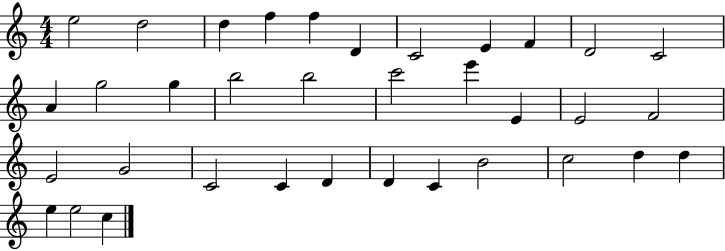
X:1
T:
M:4/4
L:1/8
K:C
e4 d4 | d2 f2 f2 D2 | C4 E2 F2 | D4 C4 |
A2 g4 g2 | b4 b4 | c'4 e'2 E2 | E4 F4 |
E4 G4 | C4 C2 D2 | D2 C2 B4 | c4 d2 d2 |
e2 e4 c2 |]